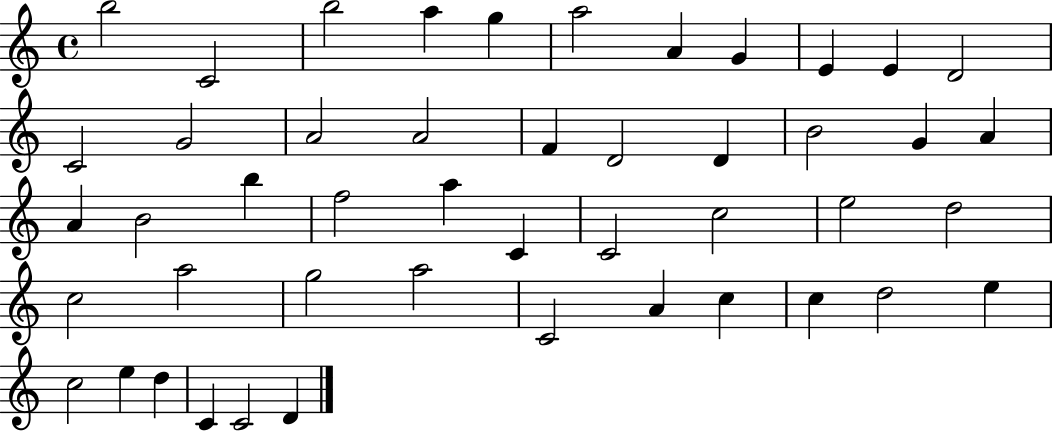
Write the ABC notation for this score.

X:1
T:
M:C
L:1/8
K:C
b4 C4 | b4 a2 g2 | a4 A2 G2 | E2 E2 D4 |
C4 G4 | A4 A4 | F2 D4 D2 | B4 G2 A2 |
A2 B4 b2 | f4 a2 C2 | C4 c4 | e4 d4 |
c4 a4 | g4 a4 | C4 A2 c2 | c2 d4 e2 |
c4 e2 d2 | C2 C4 D2 |]